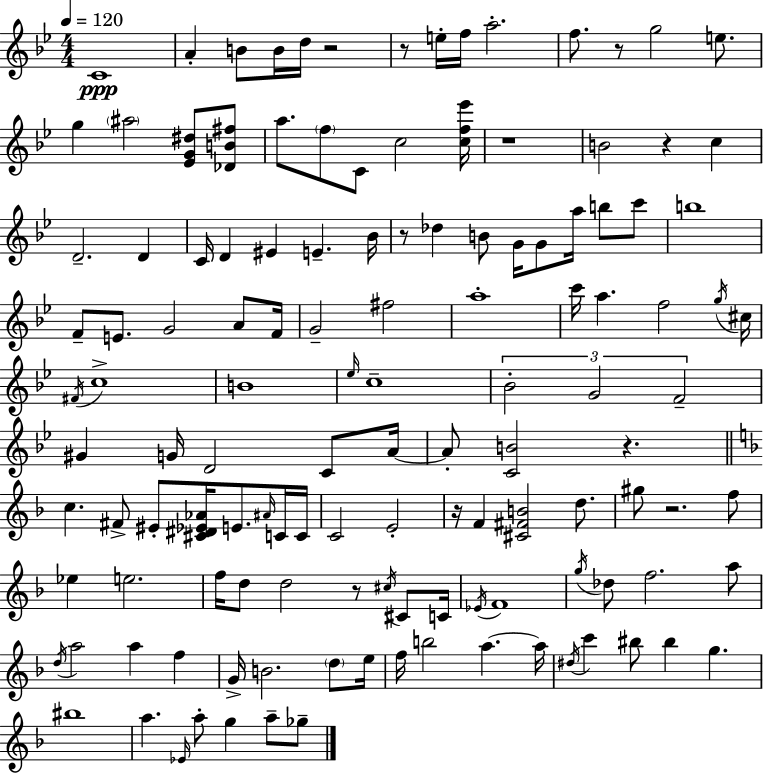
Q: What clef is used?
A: treble